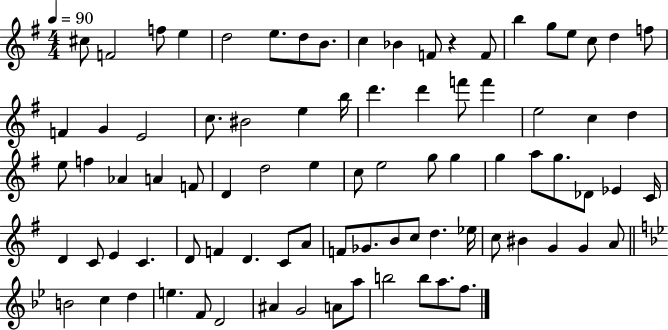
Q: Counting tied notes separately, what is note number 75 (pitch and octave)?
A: F4